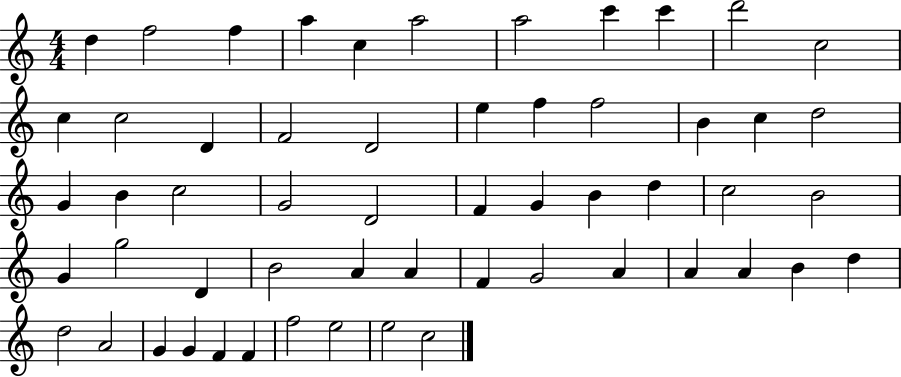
{
  \clef treble
  \numericTimeSignature
  \time 4/4
  \key c \major
  d''4 f''2 f''4 | a''4 c''4 a''2 | a''2 c'''4 c'''4 | d'''2 c''2 | \break c''4 c''2 d'4 | f'2 d'2 | e''4 f''4 f''2 | b'4 c''4 d''2 | \break g'4 b'4 c''2 | g'2 d'2 | f'4 g'4 b'4 d''4 | c''2 b'2 | \break g'4 g''2 d'4 | b'2 a'4 a'4 | f'4 g'2 a'4 | a'4 a'4 b'4 d''4 | \break d''2 a'2 | g'4 g'4 f'4 f'4 | f''2 e''2 | e''2 c''2 | \break \bar "|."
}